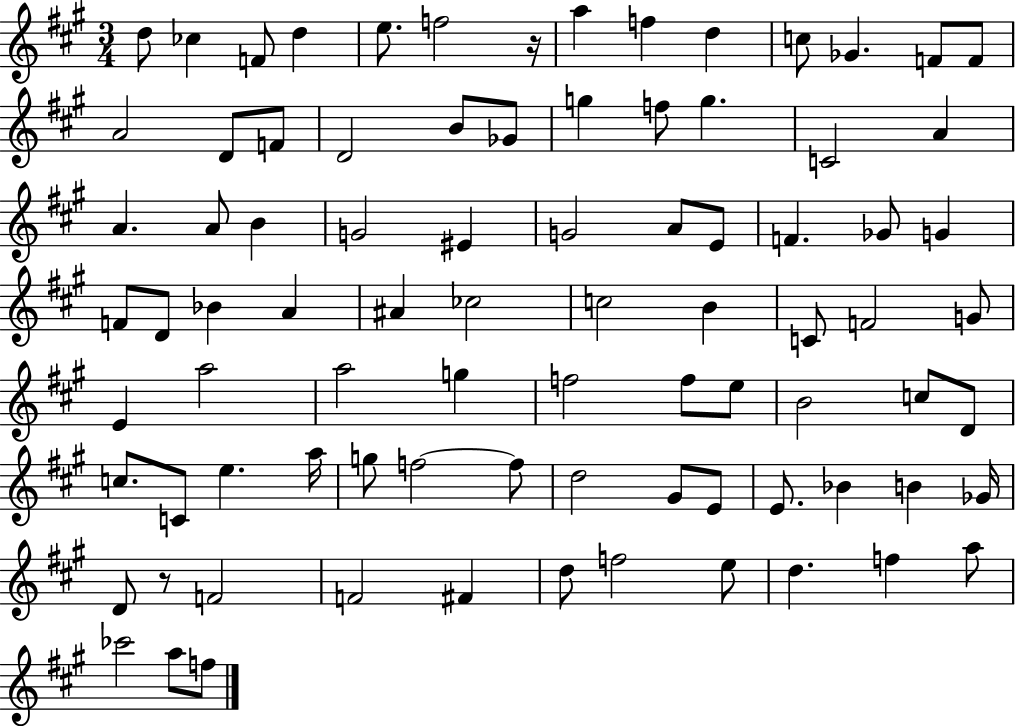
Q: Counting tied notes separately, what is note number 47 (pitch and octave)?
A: E4